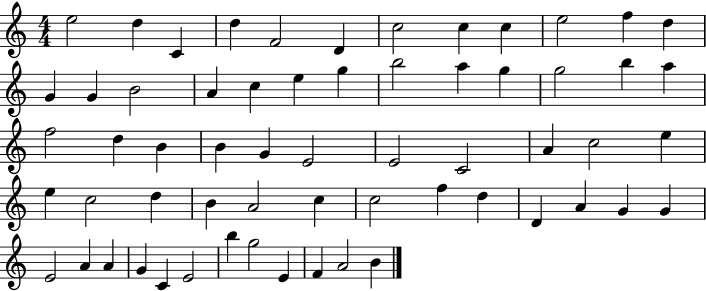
E5/h D5/q C4/q D5/q F4/h D4/q C5/h C5/q C5/q E5/h F5/q D5/q G4/q G4/q B4/h A4/q C5/q E5/q G5/q B5/h A5/q G5/q G5/h B5/q A5/q F5/h D5/q B4/q B4/q G4/q E4/h E4/h C4/h A4/q C5/h E5/q E5/q C5/h D5/q B4/q A4/h C5/q C5/h F5/q D5/q D4/q A4/q G4/q G4/q E4/h A4/q A4/q G4/q C4/q E4/h B5/q G5/h E4/q F4/q A4/h B4/q